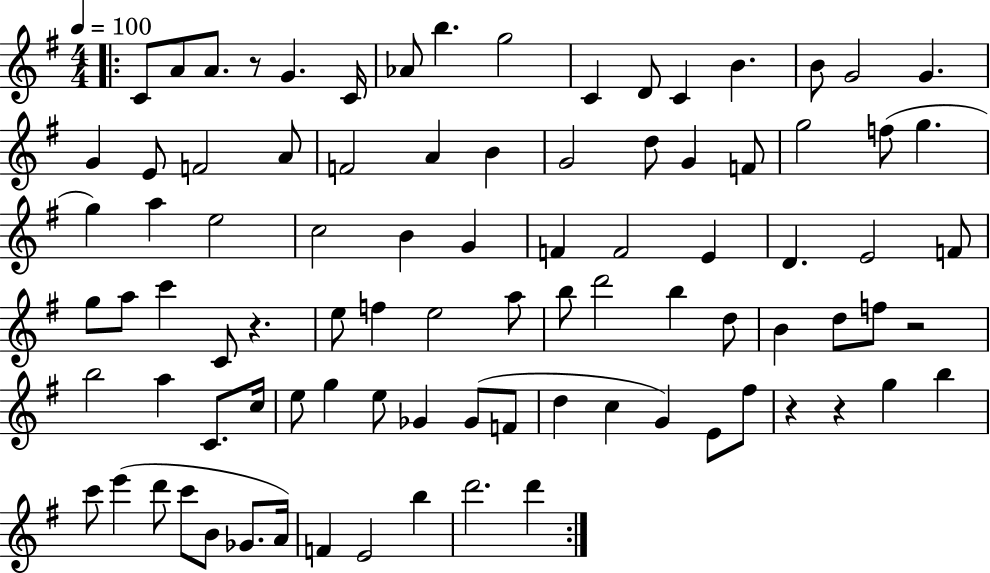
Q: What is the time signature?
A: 4/4